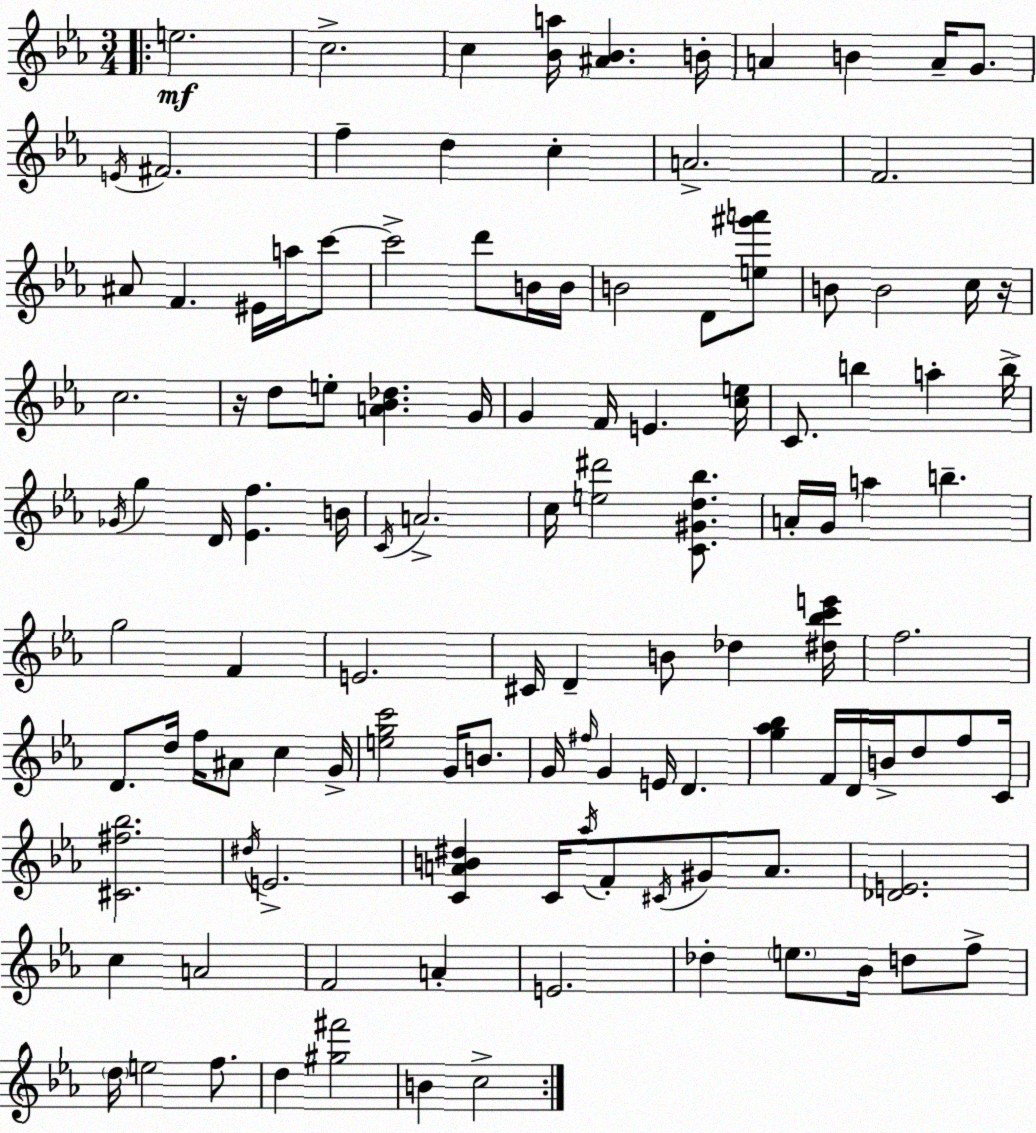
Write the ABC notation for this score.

X:1
T:
M:3/4
L:1/8
K:Cm
|: !mf!=e6 | !accent!c6 | c2 [B=a]/2 [^AB]3 .=B/2 | =A2 =B2 !tenuto!=A/2 G3/2 |
{/=E/2} ^F6 | !tenuto!f2 d2 .c2 | !accent!=A6 | F6 |
^A F3 ^E/2 =a/2 c'- | !accent!c'4 d' =B/2 =B/2 | =B4 D [=e^g'=a'] | =B =B4 c/2 z/2 |
c6 | z/2 d .=e [=AB_d]3 G/2 | G2 F/2 =E3 [c=e]/2 | C3/2 =b2 .=a2 !accent!=b/2 |
{/_G/2} =g2 D/2 [Ef]3 =B/2 | {/C/2} !accent!=A6 | c/2 [=e^d']4 [C^G=db]3/2 | .=A/2 G/2 =a2 !tenuto!=b3 |
g4 F2 | =E6 | ^C/2 !tenuto!D2 =B _d2 [^d_b=c'=e']/2 | f6 |
D3/2 d/2 f/2 ^A c2 !accent!G/2 | [=egc']4 G/2 =B3/2 | G/2 {^f/2} G2 =E/2 D3 | [gab]2 F/2 D/2 !accent!=B/2 d f C/2 |
[^C^fb]6 | {/^d/2} !accent!=E6 | [C=A=B^d]2 C/2 {/_a/2} .F {/^C/2} ^G =A3/2 | [_D=E]6 |
c2 =A4 | F4 .=A2 | =E6 | ._d2 =e3/2 B/2 =d !accent!f |
d/2 =e4 f3/2 | d2 [^g^f']4 | =B2 !accent!c4 :|